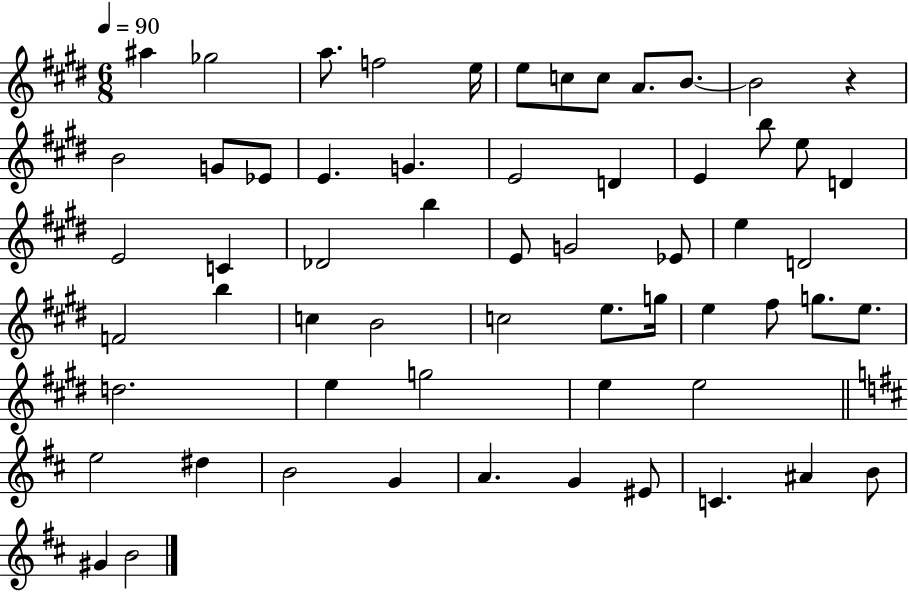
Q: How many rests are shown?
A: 1